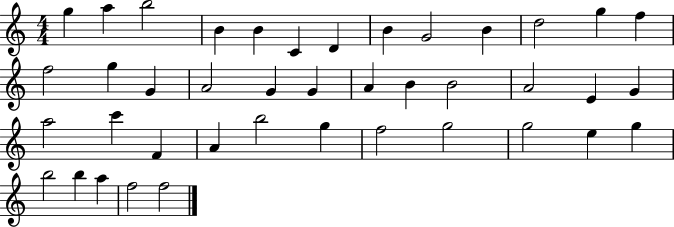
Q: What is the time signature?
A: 4/4